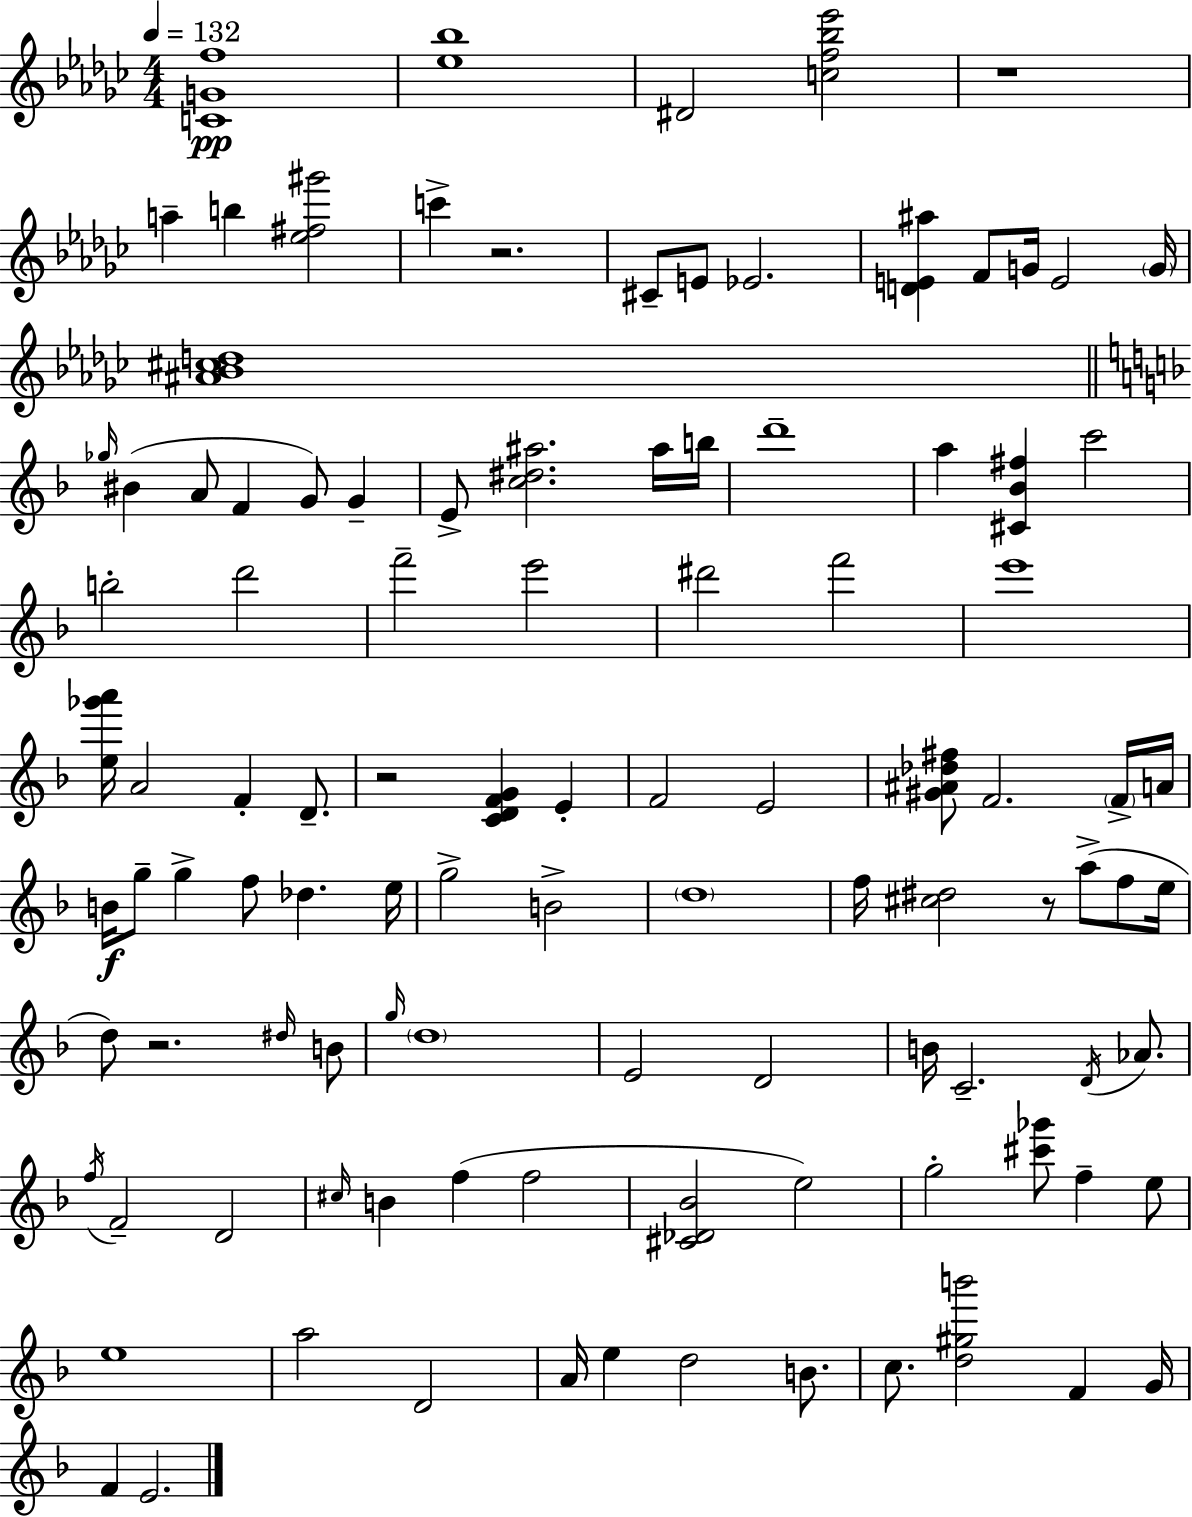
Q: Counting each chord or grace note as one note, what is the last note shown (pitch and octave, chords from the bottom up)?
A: E4